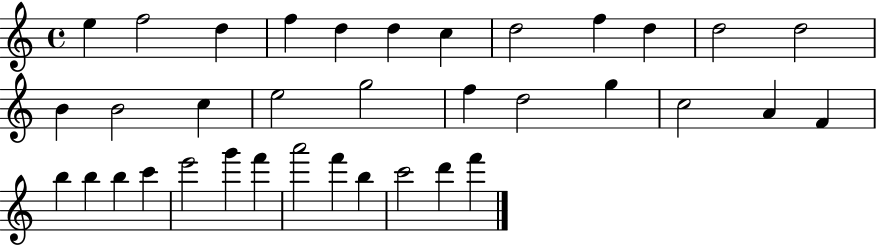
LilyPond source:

{
  \clef treble
  \time 4/4
  \defaultTimeSignature
  \key c \major
  e''4 f''2 d''4 | f''4 d''4 d''4 c''4 | d''2 f''4 d''4 | d''2 d''2 | \break b'4 b'2 c''4 | e''2 g''2 | f''4 d''2 g''4 | c''2 a'4 f'4 | \break b''4 b''4 b''4 c'''4 | e'''2 g'''4 f'''4 | a'''2 f'''4 b''4 | c'''2 d'''4 f'''4 | \break \bar "|."
}